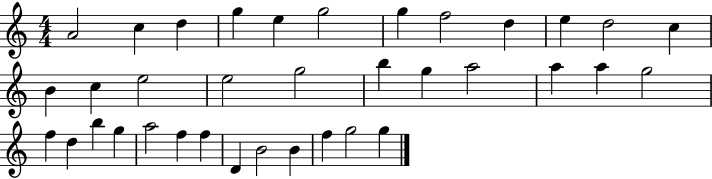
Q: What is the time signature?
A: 4/4